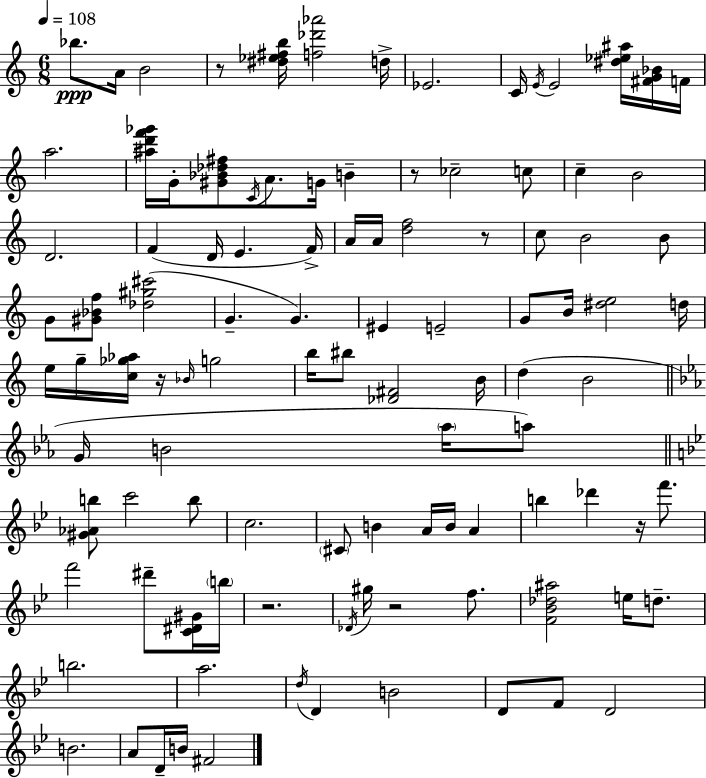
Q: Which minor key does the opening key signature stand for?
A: A minor